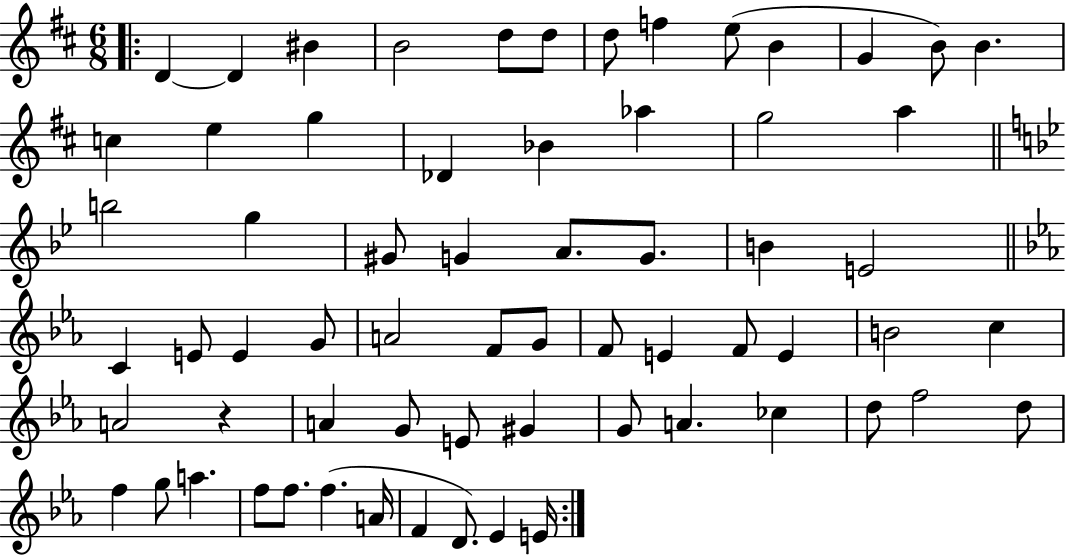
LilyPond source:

{
  \clef treble
  \numericTimeSignature
  \time 6/8
  \key d \major
  \repeat volta 2 { \bar ".|:" d'4~ d'4 bis'4 | b'2 d''8 d''8 | d''8 f''4 e''8( b'4 | g'4 b'8) b'4. | \break c''4 e''4 g''4 | des'4 bes'4 aes''4 | g''2 a''4 | \bar "||" \break \key g \minor b''2 g''4 | gis'8 g'4 a'8. g'8. | b'4 e'2 | \bar "||" \break \key ees \major c'4 e'8 e'4 g'8 | a'2 f'8 g'8 | f'8 e'4 f'8 e'4 | b'2 c''4 | \break a'2 r4 | a'4 g'8 e'8 gis'4 | g'8 a'4. ces''4 | d''8 f''2 d''8 | \break f''4 g''8 a''4. | f''8 f''8. f''4.( a'16 | f'4 d'8.) ees'4 e'16 | }
}